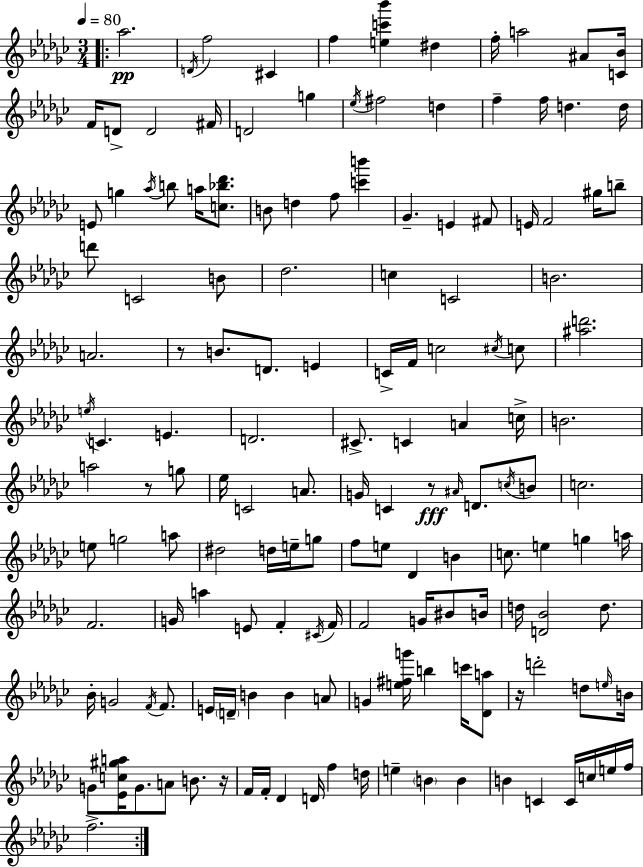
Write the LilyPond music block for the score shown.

{
  \clef treble
  \numericTimeSignature
  \time 3/4
  \key ees \minor
  \tempo 4 = 80
  \repeat volta 2 { \bar ".|:" aes''2.\pp | \acciaccatura { d'16 } f''2 cis'4 | f''4 <e'' c''' bes'''>4 dis''4 | f''16-. a''2 ais'8 <c' bes'>16 | \break f'16 d'8-> d'2 fis'16 | d'2 g''4 | \acciaccatura { ees''16 } fis''2 d''4 | f''4-- f''16 d''4. d''16 | \break e'8 g''4 \acciaccatura { aes''16 } b''8 a''16 <c'' bes'' des'''>8. | b'8 d''4 f''8 <c''' b'''>4 | ges'4.-- e'4 fis'8 | e'16 f'2 gis''16 b''8-- | \break d'''8 c'2 b'8 | des''2. | c''4 c'2 | b'2. | \break a'2. | r8 b'8. d'8. e'4 | c'16-> f'16 c''2 \acciaccatura { cis''16 } c''8 | <ais'' d'''>2. | \break \acciaccatura { e''16 } c'4. e'4. | d'2. | cis'8.-> c'4 a'4 c''16-> | b'2. | \break a''2 r8 g''8 | ees''16 c'2 a'8. | g'16 c'4 r8\fff \grace { ais'16 } d'8. \acciaccatura { c''16 } b'8 | c''2. | \break e''8 g''2 a''8 | dis''2 d''16 e''16-- g''8 | f''8 e''8 des'4 b'4 | c''8. e''4 g''4 a''16 | \break f'2. | g'16 a''4 e'8 f'4-. \acciaccatura { cis'16 } f'16 | f'2 g'16 bis'8 b'16 | d''16 <d' bes'>2 d''8. | \break bes'16-. g'2 \acciaccatura { f'16 } f'8. | e'16 \parenthesize d'16-- b'4 b'4 a'8 | g'4 <e'' fis'' g'''>16 b''4 c'''16 <des' a''>8 | r16 d'''2-. d''8 \grace { e''16 } b'16 | \break g'8 <ees' c'' gis'' a''>16 g'8. a'8 b'8. r16 | f'16 f'16-. des'4 d'16 f''4 d''16 | e''4-- \parenthesize b'4 b'4 | b'4 c'4 c'16 c''16 e''16 f''16 | \break f''2.-> | }
}